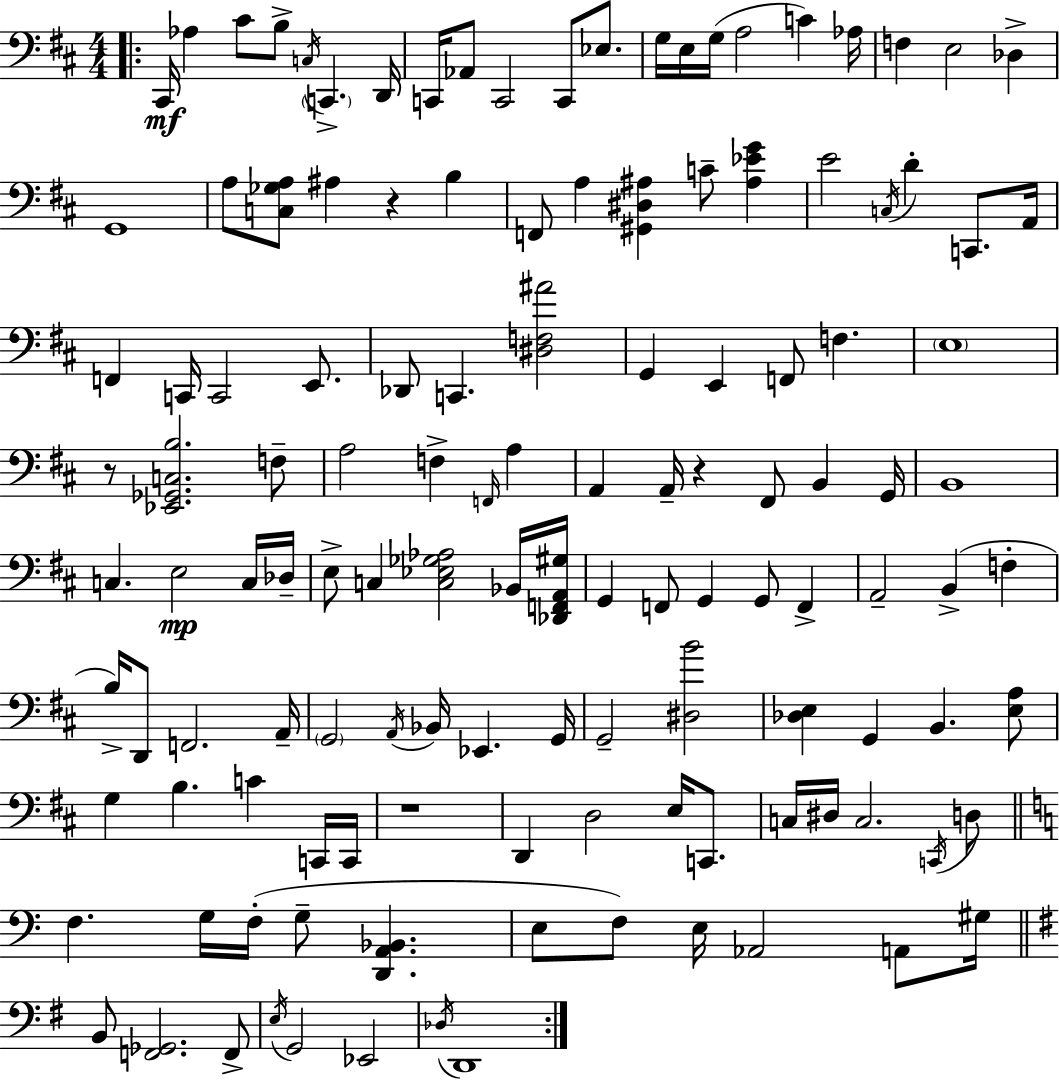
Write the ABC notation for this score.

X:1
T:
M:4/4
L:1/8
K:D clef=bass
|: !mf!C,,/2 _A,2 C !accent!B, {/=C,/2} !accent!=C,,3 D,,/2 | =C,,/2 _A,, =C,,4 =C,, _E,3/2 | G,/2 E,/2 (G,/2 A,4 =C2) _A,/2 | =F,2 E,4 !accent!_D,2 |
G,,8 | A, [=C,_G,A,] ^A,2 z2 B,2 | =F,, A,2 [^G,,^D,^A,]2 !tenuto!=C [^A,_E=G]2 | E4 {/=C,/2} .D2 =C,,3/2 A,,/2 |
=F,,2 =C,,/2 =C,,4 E,,3/2 | _D,, =C,,3 [^D,=F,^A]4 | G,,2 E,,2 =F,, =F,3 | E,8 |
z [_E,,_G,,=C,B,]6 !tenuto!=F, | A,4 !accent!=F,2 {=F,,/2} A,2 | A,,2 !tenuto!A,,/2 z2 F,, B,,2 G,,/2 | B,,8 |
=C,3 !mp!E,4 =C,/2 !tenuto!_D,/2 | !accent!E, =C,2 [=C,_E,_G,_A,]4 _B,,/2 [_D,,=F,,=A,,^G,]/2 | G,,2 =F,, G,,2 G,, !accent!=F,,2 | !tenuto!A,,4 (!accent!B,,2 .=F,2 |
!accent!B,/2) D,, =F,,6 !tenuto!A,,/2 | G,,4 {/A,,/2} _B,,/2 _E,,3 G,,/2 | !tenuto!G,,4 [^D,B]4 | [_D,E,]2 G,,2 B,,3 [E,A,] |
G,2 B,3 =C2 =C,,/2 =C,,/2 | z8 | D,,2 D,4 E,/2 =C,,3/2 | =C,/2 ^D,/2 =C,6 {/=C,,/2} =D, ||
K:C clef=bass
F,3 G,/2 (.F,/2 !tenuto!G, [D,,A,,_B,,]3 | E, F,) E,/2 _A,,4 =A,, ^G,/2 ||
K:G clef=bass
B,, [=F,,_G,,]6 !accent!=F,, | {/E,/2} G,,4 _E,,4 | {/_D,/2} =D,,8 :|